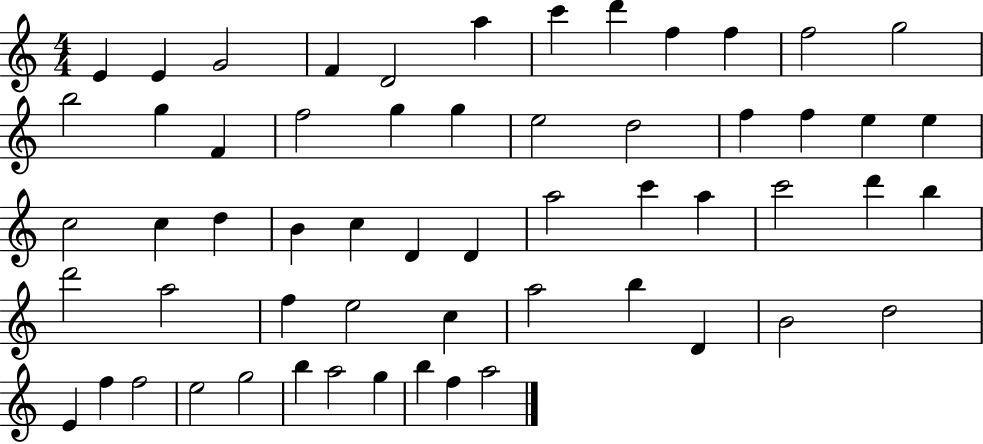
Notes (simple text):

E4/q E4/q G4/h F4/q D4/h A5/q C6/q D6/q F5/q F5/q F5/h G5/h B5/h G5/q F4/q F5/h G5/q G5/q E5/h D5/h F5/q F5/q E5/q E5/q C5/h C5/q D5/q B4/q C5/q D4/q D4/q A5/h C6/q A5/q C6/h D6/q B5/q D6/h A5/h F5/q E5/h C5/q A5/h B5/q D4/q B4/h D5/h E4/q F5/q F5/h E5/h G5/h B5/q A5/h G5/q B5/q F5/q A5/h